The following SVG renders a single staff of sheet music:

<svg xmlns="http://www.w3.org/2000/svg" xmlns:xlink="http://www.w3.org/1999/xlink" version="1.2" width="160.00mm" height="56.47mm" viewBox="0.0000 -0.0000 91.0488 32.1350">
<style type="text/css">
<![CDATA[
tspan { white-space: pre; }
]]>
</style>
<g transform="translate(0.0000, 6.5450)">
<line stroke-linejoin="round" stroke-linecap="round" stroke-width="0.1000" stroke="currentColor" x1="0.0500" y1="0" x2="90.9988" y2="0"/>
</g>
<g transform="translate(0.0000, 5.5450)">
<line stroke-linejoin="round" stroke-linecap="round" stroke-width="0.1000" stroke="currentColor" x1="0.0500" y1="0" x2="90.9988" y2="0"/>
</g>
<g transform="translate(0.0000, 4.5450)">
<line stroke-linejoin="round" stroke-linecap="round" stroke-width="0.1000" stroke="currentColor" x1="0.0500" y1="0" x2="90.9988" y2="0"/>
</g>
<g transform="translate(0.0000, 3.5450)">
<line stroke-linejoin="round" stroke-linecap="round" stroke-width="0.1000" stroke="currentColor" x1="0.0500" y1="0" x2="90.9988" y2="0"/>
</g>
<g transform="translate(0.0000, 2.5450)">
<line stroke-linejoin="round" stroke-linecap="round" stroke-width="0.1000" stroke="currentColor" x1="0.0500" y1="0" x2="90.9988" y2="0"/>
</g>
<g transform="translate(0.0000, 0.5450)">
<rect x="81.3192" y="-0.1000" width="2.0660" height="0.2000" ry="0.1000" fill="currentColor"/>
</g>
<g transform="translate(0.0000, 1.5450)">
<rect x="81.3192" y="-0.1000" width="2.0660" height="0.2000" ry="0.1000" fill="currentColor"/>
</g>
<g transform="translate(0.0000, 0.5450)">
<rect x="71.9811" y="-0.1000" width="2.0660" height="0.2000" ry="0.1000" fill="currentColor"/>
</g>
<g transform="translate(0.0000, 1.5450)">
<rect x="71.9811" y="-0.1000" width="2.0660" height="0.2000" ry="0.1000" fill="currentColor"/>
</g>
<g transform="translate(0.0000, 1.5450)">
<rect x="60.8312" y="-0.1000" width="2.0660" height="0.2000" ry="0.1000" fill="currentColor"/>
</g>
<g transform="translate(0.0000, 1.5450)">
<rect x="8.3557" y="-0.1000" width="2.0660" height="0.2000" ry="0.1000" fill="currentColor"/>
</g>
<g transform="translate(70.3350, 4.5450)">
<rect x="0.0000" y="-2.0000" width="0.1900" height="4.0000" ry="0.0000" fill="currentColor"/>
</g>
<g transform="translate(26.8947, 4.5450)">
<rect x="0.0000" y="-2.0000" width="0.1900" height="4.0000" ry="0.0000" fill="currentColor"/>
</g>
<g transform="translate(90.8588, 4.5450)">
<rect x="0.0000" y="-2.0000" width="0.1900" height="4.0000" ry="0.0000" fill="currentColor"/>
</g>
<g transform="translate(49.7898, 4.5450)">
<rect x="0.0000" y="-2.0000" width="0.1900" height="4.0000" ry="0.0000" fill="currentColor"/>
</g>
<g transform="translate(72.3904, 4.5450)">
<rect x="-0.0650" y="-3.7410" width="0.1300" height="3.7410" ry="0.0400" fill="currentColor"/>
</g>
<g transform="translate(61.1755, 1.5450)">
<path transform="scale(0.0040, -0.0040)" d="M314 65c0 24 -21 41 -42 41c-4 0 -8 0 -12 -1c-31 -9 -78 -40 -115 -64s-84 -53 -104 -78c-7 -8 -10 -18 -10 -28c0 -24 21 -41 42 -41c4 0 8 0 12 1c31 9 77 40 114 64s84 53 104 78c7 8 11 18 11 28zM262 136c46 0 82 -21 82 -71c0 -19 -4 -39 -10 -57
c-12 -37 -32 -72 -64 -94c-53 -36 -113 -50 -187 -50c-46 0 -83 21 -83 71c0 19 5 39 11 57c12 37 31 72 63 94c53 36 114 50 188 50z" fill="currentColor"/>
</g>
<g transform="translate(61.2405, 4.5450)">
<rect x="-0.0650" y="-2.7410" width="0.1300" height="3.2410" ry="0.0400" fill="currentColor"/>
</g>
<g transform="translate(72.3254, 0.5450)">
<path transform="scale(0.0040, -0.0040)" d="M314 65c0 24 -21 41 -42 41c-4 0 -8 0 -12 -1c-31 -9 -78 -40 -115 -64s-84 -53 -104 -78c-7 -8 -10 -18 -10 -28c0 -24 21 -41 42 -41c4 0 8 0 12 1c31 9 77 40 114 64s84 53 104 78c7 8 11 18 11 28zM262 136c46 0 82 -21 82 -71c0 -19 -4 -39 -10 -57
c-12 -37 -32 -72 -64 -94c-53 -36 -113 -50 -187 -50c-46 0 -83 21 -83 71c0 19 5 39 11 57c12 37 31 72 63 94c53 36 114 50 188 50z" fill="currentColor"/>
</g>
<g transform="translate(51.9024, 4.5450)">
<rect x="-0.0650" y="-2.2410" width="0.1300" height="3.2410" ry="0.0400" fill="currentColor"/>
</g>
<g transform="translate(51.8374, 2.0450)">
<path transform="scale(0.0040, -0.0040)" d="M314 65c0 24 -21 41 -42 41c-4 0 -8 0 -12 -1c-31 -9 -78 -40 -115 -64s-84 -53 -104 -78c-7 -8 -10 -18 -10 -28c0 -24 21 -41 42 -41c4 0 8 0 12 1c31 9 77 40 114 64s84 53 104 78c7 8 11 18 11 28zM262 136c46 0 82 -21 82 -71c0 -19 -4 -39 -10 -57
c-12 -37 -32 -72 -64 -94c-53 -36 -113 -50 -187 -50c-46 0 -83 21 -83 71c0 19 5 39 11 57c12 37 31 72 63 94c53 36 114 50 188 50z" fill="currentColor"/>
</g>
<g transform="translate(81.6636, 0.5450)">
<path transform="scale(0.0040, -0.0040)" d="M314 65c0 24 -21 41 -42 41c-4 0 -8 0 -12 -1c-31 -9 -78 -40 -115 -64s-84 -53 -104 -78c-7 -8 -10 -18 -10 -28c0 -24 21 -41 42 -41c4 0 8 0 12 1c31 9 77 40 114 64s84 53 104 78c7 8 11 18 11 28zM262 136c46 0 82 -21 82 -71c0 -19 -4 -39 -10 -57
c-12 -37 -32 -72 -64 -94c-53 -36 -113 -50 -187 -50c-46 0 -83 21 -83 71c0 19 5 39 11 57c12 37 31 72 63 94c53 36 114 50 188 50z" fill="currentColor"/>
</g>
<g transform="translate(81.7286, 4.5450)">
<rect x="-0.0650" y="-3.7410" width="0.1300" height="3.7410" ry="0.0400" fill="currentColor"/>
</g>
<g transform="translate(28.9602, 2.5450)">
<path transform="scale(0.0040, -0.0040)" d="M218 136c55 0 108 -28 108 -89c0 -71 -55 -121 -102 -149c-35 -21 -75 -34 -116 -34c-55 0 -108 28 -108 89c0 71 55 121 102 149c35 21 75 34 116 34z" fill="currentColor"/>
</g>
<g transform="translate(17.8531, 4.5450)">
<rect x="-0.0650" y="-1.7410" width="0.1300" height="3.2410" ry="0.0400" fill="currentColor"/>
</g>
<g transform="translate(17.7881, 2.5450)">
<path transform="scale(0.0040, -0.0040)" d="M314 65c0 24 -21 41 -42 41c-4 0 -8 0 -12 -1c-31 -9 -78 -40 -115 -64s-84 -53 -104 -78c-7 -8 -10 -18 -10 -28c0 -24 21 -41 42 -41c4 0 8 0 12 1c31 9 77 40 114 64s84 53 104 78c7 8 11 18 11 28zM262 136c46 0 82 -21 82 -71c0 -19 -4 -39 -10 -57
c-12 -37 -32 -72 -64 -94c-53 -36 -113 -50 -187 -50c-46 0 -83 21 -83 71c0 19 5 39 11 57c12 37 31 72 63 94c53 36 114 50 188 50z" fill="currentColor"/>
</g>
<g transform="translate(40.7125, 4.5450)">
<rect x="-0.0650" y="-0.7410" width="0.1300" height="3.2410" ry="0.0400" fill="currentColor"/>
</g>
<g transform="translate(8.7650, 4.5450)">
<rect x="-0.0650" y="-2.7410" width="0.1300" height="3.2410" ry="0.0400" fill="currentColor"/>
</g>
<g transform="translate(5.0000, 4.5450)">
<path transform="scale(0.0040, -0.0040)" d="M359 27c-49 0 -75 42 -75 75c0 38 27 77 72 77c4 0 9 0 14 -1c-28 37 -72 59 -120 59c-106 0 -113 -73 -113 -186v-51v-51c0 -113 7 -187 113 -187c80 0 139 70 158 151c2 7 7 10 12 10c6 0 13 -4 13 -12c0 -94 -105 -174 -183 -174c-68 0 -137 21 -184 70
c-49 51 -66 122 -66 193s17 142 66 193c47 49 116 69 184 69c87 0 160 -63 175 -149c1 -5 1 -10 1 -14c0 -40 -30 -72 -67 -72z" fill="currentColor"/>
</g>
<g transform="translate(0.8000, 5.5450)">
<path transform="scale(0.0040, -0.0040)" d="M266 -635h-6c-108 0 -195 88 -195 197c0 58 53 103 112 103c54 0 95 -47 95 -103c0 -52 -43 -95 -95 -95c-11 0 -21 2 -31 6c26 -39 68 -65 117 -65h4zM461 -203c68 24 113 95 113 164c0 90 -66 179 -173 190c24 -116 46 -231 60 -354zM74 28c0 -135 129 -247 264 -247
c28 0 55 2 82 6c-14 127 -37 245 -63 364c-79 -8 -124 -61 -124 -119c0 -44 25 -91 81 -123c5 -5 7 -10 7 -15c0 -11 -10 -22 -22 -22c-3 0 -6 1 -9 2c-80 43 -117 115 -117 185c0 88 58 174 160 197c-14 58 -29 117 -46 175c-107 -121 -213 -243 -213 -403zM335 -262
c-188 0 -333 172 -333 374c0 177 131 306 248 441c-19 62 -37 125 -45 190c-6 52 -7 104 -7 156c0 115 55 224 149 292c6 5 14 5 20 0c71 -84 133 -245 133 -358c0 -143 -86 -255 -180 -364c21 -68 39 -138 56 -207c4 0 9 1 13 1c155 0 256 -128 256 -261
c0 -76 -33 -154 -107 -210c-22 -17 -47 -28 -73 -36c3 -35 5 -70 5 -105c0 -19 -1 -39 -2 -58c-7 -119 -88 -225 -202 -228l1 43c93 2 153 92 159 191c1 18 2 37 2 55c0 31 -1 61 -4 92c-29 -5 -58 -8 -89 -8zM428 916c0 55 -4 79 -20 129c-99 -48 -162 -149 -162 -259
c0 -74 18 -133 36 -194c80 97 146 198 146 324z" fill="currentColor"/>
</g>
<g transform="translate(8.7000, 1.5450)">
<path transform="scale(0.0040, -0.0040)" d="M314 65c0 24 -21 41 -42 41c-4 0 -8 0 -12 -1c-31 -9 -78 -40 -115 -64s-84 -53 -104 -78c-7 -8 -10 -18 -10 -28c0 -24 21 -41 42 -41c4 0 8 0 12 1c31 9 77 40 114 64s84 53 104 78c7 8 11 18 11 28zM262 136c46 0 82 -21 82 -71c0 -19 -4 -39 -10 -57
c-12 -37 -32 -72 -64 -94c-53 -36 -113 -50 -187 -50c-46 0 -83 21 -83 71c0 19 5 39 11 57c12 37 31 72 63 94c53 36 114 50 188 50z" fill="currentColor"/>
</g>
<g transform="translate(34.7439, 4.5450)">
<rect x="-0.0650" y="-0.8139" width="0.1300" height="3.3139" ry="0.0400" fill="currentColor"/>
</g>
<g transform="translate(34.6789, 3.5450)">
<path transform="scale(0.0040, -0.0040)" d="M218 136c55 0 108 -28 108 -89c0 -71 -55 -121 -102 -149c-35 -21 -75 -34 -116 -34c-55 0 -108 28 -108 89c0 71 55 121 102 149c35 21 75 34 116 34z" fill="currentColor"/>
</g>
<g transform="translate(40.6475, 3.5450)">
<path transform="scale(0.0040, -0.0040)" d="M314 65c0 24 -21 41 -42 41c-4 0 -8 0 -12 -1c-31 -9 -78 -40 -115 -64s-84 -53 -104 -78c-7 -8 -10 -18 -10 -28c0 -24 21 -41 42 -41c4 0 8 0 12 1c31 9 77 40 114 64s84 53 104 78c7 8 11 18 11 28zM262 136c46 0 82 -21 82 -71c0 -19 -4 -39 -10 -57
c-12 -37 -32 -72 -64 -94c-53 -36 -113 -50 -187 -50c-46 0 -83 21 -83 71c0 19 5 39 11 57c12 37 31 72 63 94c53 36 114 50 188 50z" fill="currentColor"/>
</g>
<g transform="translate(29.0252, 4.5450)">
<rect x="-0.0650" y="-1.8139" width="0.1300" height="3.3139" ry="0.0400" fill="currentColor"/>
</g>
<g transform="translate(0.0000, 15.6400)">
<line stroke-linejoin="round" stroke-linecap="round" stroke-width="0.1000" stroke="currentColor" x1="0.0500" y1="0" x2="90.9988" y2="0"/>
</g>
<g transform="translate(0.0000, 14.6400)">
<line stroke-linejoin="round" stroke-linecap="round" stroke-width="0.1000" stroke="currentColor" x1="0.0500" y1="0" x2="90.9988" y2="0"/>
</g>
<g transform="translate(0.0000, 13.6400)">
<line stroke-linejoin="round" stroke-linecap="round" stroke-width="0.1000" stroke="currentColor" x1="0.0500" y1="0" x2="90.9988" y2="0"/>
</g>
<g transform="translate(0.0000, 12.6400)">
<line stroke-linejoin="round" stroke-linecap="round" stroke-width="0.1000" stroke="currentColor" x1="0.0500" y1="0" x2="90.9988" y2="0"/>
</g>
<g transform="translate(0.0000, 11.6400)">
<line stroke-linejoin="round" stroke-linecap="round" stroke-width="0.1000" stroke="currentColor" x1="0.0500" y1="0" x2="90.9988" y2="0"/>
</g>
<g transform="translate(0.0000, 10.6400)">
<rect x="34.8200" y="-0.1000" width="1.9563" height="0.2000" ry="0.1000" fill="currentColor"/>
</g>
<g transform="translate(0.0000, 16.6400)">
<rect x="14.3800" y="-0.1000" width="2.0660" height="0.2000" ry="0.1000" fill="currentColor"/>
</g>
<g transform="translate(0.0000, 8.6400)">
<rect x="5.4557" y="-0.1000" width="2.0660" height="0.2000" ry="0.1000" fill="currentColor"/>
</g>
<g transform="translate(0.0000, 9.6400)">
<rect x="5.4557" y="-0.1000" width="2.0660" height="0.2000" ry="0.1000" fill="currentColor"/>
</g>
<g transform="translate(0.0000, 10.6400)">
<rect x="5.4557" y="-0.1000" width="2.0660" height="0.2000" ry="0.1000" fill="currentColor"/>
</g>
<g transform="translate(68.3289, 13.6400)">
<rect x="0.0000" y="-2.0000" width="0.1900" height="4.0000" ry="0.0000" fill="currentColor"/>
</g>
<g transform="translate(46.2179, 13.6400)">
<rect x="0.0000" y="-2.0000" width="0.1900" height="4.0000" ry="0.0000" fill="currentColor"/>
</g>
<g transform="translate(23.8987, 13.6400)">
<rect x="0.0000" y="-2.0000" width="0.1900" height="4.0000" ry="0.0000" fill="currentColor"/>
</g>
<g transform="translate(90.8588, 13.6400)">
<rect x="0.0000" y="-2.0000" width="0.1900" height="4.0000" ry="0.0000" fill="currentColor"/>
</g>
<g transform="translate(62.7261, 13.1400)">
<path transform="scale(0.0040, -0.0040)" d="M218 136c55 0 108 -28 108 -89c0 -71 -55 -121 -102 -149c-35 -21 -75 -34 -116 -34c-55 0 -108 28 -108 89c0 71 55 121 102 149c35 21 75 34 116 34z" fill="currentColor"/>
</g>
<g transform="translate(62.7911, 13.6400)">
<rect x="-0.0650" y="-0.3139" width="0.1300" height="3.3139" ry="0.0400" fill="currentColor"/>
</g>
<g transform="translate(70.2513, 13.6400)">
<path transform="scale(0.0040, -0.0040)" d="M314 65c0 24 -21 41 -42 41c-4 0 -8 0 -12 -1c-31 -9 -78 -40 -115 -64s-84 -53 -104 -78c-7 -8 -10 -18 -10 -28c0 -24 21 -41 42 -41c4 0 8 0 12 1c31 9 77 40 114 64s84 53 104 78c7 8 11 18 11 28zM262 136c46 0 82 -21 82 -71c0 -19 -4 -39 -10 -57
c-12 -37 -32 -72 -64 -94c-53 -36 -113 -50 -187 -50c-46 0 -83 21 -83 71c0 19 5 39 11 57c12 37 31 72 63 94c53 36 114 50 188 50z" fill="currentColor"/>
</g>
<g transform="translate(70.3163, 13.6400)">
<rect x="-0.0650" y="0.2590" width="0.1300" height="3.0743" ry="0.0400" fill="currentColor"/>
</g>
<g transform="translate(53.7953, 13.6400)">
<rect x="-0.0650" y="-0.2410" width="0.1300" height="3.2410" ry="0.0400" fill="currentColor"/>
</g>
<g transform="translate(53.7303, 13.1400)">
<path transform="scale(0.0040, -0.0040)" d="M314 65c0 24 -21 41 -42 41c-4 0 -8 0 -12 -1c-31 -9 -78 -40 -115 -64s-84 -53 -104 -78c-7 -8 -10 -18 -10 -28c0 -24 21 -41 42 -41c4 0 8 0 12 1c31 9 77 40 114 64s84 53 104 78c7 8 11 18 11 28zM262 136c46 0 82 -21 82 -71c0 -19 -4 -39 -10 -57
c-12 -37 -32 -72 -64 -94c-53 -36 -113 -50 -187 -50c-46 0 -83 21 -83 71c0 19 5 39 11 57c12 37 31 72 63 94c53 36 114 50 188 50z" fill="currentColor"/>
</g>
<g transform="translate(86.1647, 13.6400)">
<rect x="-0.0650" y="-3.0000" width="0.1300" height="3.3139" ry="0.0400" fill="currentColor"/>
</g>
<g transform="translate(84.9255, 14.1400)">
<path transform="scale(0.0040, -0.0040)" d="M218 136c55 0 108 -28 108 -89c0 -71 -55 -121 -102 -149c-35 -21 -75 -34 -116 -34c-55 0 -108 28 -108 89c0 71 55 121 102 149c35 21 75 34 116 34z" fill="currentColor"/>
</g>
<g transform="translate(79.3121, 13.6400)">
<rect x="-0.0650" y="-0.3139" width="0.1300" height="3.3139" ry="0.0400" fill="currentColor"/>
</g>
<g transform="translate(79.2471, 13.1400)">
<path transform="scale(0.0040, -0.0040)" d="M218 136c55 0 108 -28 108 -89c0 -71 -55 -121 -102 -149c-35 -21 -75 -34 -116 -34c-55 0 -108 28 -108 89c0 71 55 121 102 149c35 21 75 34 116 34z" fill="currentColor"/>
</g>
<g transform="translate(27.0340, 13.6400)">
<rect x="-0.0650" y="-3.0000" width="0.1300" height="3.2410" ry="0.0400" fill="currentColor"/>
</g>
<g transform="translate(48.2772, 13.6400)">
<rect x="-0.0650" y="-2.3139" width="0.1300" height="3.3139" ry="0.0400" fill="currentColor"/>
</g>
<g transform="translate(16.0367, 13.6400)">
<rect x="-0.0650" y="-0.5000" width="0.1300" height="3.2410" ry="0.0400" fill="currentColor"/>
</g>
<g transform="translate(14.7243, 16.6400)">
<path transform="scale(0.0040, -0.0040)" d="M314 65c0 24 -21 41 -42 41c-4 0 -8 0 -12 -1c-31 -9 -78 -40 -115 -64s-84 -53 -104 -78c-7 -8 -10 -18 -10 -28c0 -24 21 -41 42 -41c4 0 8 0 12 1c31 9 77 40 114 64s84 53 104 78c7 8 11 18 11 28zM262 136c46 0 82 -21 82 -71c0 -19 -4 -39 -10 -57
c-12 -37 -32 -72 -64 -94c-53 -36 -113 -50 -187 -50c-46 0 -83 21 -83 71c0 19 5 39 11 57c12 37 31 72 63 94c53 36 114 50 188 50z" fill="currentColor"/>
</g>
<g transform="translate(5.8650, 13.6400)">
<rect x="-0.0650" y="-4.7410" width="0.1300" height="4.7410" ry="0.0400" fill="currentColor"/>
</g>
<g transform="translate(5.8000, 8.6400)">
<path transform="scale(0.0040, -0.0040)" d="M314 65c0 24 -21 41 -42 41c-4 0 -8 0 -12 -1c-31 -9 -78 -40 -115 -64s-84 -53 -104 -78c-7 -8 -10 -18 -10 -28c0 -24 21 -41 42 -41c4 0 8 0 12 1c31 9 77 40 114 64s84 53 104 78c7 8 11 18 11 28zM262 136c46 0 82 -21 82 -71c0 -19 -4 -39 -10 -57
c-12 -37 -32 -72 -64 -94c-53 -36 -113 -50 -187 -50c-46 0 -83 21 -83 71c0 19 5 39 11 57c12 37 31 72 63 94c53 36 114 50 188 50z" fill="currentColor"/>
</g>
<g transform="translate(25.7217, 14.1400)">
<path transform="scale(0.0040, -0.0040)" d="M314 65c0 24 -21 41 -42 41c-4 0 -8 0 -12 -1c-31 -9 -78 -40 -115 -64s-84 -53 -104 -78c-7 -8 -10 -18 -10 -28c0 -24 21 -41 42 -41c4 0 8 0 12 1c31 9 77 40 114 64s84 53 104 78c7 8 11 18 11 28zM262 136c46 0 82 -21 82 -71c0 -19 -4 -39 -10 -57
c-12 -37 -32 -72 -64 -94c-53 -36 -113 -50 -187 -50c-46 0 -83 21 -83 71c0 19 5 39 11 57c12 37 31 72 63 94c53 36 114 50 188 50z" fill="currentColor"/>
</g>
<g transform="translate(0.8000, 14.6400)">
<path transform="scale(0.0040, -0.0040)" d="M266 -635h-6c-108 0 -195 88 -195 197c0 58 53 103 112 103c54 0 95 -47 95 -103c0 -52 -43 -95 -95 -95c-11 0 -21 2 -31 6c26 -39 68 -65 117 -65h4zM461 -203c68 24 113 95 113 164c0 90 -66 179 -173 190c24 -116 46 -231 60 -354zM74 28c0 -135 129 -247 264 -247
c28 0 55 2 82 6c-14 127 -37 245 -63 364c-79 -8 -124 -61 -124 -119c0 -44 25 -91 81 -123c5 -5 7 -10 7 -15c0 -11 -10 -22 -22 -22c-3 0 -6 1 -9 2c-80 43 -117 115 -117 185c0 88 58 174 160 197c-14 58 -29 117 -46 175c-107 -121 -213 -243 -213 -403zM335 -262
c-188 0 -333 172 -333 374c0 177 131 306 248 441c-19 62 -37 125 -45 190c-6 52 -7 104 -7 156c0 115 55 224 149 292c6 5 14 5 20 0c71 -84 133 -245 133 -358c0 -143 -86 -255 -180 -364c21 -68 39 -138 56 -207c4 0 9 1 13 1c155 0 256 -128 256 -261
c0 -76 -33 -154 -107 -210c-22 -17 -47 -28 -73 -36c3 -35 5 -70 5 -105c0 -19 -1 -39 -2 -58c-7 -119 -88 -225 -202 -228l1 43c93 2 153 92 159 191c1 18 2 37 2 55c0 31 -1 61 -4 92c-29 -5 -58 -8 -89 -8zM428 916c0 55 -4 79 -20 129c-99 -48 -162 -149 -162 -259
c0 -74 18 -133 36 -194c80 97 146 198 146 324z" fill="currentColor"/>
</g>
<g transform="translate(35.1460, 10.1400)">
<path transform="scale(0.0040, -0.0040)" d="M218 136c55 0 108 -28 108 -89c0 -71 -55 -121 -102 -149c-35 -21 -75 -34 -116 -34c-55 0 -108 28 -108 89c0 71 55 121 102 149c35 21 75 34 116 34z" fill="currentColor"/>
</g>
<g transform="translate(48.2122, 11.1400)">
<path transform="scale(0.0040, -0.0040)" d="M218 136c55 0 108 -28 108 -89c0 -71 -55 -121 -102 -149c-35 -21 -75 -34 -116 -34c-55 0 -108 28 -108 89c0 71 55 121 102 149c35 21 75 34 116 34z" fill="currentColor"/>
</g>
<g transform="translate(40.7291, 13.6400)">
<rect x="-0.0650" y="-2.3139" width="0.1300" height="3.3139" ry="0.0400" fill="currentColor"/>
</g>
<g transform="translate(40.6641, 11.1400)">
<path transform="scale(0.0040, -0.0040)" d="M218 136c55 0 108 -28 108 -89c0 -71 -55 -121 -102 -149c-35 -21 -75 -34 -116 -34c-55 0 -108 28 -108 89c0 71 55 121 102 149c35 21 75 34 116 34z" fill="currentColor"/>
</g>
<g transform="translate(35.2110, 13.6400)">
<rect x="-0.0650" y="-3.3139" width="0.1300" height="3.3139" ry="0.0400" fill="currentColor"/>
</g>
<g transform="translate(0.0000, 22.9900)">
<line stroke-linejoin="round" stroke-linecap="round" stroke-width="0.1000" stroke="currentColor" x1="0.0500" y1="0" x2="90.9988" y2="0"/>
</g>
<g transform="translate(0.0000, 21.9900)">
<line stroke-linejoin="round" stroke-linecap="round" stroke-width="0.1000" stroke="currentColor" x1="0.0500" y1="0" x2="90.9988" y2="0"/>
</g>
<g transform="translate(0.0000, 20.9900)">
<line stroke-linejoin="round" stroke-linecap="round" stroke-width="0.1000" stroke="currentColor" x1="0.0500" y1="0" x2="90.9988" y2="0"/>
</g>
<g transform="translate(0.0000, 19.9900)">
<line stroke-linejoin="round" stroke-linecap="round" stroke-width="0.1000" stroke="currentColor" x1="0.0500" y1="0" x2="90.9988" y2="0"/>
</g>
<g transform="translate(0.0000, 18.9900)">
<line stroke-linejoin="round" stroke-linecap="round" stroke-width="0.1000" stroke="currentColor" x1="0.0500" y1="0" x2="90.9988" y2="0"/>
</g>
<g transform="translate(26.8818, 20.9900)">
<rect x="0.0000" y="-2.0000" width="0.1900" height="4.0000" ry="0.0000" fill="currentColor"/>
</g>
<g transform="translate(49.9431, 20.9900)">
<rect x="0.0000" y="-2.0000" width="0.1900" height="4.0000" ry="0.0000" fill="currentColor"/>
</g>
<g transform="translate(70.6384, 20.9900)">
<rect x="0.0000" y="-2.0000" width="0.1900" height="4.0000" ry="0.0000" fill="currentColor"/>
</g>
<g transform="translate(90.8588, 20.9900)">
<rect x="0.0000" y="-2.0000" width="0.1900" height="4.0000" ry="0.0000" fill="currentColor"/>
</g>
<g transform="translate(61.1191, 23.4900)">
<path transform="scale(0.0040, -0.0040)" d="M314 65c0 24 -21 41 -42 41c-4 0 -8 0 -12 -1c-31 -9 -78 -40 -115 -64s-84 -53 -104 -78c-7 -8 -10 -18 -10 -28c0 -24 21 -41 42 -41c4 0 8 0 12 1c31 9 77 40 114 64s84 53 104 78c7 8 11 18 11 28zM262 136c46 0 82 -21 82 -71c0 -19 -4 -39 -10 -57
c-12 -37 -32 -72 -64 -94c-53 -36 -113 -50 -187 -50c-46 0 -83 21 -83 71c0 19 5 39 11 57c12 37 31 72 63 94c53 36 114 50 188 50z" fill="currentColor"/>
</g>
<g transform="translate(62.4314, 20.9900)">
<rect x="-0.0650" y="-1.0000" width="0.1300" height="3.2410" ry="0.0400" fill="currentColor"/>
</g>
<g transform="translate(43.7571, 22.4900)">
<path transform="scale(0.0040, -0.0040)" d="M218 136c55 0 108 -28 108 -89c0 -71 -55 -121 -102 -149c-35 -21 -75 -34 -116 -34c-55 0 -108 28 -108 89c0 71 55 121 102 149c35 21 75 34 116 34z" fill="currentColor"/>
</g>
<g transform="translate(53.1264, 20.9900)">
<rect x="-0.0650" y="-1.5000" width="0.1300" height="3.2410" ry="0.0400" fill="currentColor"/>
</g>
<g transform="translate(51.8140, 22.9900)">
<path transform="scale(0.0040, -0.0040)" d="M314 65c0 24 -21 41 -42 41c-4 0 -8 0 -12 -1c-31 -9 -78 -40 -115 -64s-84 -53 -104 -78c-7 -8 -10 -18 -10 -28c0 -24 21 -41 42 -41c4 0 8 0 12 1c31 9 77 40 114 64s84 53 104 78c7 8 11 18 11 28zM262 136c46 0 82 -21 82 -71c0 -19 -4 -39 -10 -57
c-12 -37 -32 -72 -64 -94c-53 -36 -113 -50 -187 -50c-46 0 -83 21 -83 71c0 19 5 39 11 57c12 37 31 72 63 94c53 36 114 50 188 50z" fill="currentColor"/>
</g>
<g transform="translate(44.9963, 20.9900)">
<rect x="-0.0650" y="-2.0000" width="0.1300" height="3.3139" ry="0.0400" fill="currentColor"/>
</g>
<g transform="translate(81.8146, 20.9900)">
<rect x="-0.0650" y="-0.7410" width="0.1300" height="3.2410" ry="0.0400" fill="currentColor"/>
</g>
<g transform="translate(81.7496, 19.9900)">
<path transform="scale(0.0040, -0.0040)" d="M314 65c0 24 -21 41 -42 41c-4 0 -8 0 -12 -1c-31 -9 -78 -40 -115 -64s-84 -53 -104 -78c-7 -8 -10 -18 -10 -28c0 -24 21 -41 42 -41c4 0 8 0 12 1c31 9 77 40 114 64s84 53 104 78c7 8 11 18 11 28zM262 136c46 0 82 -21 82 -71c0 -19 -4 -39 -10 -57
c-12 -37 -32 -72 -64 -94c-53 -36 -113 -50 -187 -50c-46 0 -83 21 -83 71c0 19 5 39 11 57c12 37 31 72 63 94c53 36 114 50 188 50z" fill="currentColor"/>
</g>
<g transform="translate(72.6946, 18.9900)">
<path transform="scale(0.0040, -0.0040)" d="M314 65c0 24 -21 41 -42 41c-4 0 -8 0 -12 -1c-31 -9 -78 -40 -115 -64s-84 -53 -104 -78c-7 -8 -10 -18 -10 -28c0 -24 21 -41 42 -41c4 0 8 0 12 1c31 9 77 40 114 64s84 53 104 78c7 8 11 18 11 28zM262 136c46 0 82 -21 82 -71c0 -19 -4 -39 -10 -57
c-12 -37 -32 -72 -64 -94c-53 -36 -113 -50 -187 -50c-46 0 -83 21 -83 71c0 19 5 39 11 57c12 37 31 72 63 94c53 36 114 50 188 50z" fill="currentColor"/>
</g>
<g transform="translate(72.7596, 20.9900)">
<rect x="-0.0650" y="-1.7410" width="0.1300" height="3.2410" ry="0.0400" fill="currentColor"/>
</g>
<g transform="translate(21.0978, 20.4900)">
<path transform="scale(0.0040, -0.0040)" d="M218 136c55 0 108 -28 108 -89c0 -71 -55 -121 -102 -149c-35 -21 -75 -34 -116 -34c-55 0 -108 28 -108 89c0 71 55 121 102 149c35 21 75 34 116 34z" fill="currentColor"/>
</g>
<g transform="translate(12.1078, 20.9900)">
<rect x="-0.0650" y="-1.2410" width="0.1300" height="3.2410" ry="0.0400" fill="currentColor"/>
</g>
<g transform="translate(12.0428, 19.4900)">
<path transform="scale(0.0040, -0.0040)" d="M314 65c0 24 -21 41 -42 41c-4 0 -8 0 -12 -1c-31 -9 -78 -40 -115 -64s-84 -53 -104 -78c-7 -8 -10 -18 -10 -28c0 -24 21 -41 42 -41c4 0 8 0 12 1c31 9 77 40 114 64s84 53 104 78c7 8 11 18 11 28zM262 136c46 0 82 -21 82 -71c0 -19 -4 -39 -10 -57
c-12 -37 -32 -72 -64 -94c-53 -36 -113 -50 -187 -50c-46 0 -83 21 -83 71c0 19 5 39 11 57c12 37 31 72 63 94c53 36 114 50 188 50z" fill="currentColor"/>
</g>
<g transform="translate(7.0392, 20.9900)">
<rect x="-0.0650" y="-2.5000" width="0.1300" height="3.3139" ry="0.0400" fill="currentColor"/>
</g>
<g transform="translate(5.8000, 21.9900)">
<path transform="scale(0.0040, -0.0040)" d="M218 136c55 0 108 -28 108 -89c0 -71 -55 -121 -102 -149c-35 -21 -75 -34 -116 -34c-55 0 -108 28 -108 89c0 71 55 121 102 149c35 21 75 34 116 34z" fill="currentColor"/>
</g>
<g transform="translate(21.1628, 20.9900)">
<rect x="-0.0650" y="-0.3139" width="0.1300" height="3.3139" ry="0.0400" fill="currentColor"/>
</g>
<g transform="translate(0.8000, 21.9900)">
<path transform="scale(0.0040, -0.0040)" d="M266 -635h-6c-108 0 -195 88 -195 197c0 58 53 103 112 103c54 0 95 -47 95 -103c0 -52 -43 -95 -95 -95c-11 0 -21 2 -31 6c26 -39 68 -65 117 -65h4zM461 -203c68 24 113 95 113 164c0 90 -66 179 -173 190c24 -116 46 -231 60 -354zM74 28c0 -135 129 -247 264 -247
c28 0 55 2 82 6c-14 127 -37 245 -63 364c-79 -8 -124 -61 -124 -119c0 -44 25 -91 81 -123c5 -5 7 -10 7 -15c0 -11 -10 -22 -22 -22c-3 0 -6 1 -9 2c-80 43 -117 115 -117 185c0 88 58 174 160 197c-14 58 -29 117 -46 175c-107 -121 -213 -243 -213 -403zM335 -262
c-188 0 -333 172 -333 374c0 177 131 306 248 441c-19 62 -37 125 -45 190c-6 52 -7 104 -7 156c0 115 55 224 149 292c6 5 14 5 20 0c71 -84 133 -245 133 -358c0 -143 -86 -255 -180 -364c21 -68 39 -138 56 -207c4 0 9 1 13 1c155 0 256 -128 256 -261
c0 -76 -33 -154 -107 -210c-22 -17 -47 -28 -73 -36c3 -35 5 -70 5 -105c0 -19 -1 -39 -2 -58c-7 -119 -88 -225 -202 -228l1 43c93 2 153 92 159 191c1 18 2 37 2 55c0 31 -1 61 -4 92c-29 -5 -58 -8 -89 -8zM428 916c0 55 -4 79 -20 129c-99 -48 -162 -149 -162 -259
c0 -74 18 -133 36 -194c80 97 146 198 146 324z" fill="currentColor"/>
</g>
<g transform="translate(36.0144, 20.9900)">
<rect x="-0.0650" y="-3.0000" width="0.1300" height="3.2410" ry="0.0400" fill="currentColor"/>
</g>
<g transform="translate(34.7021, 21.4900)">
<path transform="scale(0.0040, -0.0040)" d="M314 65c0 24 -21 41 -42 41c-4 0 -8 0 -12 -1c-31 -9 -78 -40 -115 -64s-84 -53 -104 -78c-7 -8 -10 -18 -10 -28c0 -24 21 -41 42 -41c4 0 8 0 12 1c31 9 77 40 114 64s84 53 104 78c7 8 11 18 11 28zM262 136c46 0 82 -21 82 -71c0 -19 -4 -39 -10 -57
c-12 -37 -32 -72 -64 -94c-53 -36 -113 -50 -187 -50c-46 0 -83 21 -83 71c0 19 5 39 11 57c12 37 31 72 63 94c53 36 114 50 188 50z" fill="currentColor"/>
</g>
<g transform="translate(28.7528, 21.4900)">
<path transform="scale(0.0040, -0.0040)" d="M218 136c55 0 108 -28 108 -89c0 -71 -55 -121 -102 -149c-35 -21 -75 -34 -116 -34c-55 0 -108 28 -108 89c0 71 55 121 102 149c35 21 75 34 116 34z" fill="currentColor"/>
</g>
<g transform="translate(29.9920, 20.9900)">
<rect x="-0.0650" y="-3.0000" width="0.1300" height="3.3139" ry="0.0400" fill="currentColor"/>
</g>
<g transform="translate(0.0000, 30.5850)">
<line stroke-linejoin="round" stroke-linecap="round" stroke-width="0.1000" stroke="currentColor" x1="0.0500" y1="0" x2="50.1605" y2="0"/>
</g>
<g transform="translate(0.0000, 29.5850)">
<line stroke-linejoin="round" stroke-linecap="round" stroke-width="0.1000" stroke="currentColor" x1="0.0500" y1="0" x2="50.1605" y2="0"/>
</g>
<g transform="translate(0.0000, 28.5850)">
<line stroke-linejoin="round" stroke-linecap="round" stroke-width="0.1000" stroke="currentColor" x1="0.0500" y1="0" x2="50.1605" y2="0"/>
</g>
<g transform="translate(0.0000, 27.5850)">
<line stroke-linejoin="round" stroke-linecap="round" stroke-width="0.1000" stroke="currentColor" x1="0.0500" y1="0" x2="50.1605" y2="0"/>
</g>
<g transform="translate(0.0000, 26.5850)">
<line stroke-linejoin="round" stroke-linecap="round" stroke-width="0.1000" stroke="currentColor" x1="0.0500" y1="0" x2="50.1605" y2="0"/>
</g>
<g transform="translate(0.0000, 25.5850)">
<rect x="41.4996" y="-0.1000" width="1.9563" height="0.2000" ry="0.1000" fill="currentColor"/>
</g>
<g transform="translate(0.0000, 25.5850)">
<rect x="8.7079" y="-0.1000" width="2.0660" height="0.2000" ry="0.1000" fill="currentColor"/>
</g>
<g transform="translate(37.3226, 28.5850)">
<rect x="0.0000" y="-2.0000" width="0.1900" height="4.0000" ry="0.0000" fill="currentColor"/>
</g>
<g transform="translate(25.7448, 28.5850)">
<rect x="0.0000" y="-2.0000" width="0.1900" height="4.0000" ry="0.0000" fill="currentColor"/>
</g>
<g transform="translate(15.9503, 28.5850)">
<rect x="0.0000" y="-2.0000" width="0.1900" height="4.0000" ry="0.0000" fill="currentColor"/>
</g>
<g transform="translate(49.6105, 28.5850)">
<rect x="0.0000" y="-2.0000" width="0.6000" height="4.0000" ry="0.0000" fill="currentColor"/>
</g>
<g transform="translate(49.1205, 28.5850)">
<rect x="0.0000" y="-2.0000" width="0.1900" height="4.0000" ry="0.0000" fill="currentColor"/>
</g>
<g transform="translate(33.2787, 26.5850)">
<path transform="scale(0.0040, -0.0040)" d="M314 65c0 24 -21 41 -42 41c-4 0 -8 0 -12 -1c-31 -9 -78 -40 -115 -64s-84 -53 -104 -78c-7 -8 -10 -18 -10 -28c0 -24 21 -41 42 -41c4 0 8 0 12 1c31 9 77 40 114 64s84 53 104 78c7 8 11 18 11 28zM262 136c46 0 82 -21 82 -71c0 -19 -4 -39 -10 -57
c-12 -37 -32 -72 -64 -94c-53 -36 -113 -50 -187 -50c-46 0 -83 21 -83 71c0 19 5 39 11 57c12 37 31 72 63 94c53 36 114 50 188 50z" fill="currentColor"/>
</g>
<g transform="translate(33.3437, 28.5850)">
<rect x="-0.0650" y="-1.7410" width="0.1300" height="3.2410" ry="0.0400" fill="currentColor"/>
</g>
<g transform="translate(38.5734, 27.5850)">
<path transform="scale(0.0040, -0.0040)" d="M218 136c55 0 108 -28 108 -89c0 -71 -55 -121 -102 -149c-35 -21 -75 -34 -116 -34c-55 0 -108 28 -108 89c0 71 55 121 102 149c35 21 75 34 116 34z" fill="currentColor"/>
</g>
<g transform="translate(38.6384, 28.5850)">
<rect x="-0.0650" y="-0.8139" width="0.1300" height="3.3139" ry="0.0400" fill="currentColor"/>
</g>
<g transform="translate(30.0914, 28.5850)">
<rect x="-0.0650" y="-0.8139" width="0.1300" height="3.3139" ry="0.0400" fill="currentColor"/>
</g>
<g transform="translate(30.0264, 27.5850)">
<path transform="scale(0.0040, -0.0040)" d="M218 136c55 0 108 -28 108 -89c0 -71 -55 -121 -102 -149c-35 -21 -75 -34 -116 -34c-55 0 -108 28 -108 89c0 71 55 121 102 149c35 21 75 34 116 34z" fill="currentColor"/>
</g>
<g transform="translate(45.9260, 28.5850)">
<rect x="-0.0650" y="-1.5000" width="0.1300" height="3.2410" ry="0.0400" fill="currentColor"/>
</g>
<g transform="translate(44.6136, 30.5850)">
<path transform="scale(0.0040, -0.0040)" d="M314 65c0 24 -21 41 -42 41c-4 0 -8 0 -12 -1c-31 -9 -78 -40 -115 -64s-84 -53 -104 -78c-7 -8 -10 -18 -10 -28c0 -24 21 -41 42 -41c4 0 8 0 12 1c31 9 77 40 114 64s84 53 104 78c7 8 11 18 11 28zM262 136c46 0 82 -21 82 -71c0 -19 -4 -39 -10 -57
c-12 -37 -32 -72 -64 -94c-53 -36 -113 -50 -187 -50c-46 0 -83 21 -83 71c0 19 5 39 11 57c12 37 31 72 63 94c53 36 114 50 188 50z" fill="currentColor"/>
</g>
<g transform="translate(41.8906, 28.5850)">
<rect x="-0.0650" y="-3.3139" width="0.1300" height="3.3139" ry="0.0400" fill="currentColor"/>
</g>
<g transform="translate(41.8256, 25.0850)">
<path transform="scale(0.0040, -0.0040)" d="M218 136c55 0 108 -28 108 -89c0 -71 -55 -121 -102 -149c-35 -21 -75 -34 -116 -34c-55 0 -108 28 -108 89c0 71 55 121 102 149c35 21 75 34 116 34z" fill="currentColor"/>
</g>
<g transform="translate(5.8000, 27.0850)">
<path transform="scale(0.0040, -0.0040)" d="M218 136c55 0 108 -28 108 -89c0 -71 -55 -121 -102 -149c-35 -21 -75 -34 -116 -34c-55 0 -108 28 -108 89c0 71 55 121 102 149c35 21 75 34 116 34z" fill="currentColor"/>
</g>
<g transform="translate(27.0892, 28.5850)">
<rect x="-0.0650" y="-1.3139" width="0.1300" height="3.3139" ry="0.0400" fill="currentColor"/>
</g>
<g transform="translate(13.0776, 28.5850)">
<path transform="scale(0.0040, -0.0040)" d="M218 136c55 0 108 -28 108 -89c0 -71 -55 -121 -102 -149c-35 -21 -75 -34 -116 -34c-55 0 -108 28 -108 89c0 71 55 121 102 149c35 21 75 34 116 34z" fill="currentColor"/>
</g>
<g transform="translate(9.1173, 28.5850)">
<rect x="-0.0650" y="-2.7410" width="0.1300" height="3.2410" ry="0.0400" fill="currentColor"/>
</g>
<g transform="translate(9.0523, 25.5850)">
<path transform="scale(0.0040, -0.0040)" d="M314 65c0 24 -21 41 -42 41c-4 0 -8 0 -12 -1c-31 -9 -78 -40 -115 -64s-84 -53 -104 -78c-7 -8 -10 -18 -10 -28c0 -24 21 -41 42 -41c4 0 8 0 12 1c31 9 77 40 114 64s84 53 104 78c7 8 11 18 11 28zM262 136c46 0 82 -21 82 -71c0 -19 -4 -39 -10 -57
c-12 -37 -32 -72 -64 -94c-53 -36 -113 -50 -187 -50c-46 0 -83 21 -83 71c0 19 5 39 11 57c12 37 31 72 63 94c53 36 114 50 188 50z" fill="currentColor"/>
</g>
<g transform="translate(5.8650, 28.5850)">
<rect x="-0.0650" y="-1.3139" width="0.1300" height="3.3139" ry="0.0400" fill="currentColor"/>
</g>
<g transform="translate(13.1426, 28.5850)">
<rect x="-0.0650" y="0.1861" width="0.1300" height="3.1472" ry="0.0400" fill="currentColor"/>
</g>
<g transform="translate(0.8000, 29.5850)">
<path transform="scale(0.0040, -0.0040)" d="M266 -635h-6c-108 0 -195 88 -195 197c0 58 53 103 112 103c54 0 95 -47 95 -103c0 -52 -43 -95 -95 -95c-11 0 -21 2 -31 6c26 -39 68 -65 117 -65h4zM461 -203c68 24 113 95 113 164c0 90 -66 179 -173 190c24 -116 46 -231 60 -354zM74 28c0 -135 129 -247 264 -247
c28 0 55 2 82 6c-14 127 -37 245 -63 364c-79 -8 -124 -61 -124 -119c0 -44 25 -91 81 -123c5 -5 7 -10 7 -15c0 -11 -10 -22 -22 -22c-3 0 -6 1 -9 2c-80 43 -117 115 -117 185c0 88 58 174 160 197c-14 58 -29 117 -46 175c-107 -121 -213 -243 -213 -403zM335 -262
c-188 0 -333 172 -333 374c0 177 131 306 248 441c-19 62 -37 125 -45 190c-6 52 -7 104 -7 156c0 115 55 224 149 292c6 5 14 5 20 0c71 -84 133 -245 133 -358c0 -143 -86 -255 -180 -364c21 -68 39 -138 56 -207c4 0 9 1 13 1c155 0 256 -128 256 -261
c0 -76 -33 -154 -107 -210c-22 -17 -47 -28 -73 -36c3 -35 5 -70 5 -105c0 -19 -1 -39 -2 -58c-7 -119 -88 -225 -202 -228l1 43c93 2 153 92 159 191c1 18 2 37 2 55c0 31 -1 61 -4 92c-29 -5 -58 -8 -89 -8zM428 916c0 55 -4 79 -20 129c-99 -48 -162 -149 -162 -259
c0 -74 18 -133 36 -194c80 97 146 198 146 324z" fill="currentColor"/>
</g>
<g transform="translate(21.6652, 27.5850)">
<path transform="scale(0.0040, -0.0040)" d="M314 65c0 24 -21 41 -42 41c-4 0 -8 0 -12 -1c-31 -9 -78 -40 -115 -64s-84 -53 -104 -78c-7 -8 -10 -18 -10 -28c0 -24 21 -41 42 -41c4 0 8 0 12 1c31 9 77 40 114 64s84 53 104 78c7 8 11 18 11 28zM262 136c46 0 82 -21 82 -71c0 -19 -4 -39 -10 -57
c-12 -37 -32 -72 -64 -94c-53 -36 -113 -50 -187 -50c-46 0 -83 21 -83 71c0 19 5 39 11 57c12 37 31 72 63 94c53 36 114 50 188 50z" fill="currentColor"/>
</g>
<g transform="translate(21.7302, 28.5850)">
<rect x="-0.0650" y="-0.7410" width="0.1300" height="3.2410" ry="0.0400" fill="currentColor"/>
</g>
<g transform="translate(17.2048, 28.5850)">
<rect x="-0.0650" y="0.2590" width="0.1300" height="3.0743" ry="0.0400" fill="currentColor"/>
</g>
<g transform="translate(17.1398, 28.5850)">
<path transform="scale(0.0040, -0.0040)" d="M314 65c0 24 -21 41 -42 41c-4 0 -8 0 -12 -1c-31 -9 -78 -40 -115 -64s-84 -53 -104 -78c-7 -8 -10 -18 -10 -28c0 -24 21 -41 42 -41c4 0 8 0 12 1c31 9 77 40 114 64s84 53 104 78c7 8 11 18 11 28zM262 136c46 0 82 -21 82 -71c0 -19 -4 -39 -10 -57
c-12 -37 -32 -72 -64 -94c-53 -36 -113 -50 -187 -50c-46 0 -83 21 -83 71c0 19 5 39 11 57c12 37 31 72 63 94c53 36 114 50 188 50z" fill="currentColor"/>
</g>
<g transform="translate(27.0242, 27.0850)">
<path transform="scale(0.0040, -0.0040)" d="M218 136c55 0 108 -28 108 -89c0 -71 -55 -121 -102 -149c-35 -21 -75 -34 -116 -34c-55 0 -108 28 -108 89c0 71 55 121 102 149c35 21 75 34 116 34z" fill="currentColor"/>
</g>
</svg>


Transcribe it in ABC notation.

X:1
T:
M:C
L:1/8
K:C
a4 f4 | f2 d2 d4 | g4 a4 | c'4 c'4 |
e'4 C4 | A4 b2 g2 | g2 c4 c2 | B4 c2 A2 |
G2 e4 c2 | A2 A4 F2 | E4 D4 | f4 d4 |
e2 a4 B2 | B4 d4 | e2 d2 f4 | d2 b2 E4 |]